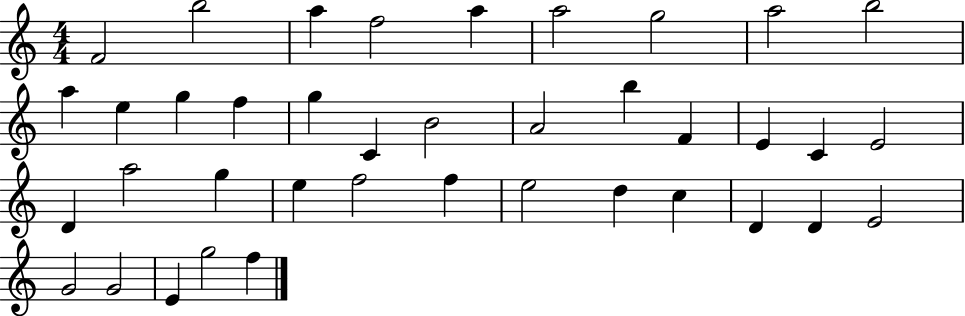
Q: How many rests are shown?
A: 0